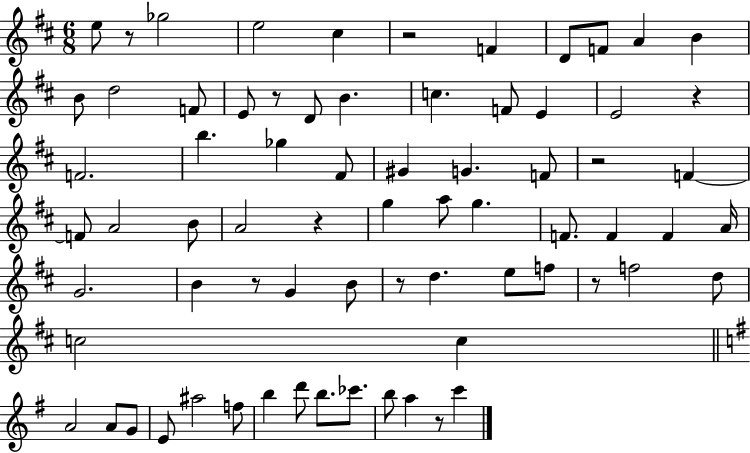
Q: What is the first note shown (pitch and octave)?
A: E5